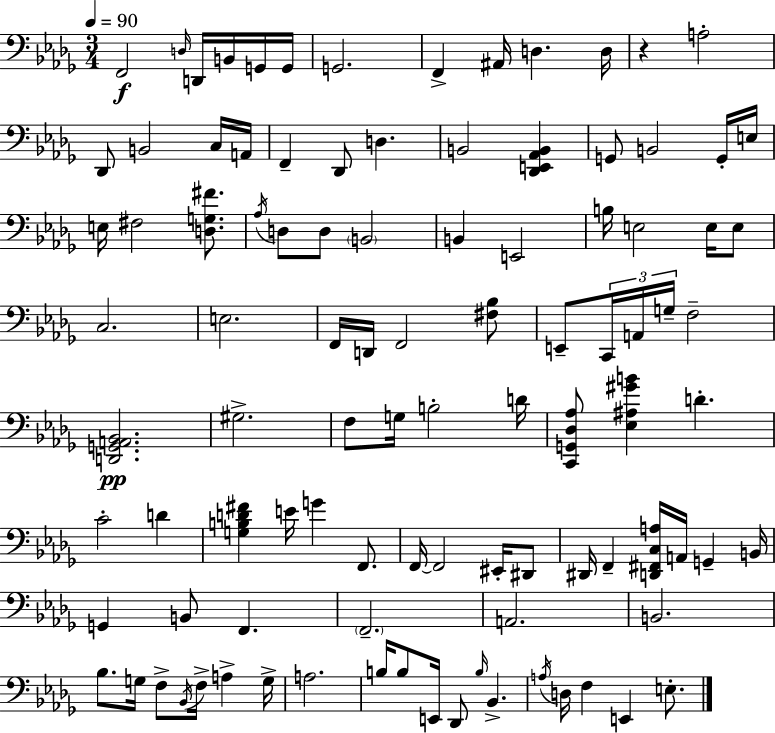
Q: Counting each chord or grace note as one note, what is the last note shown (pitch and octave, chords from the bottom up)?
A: E3